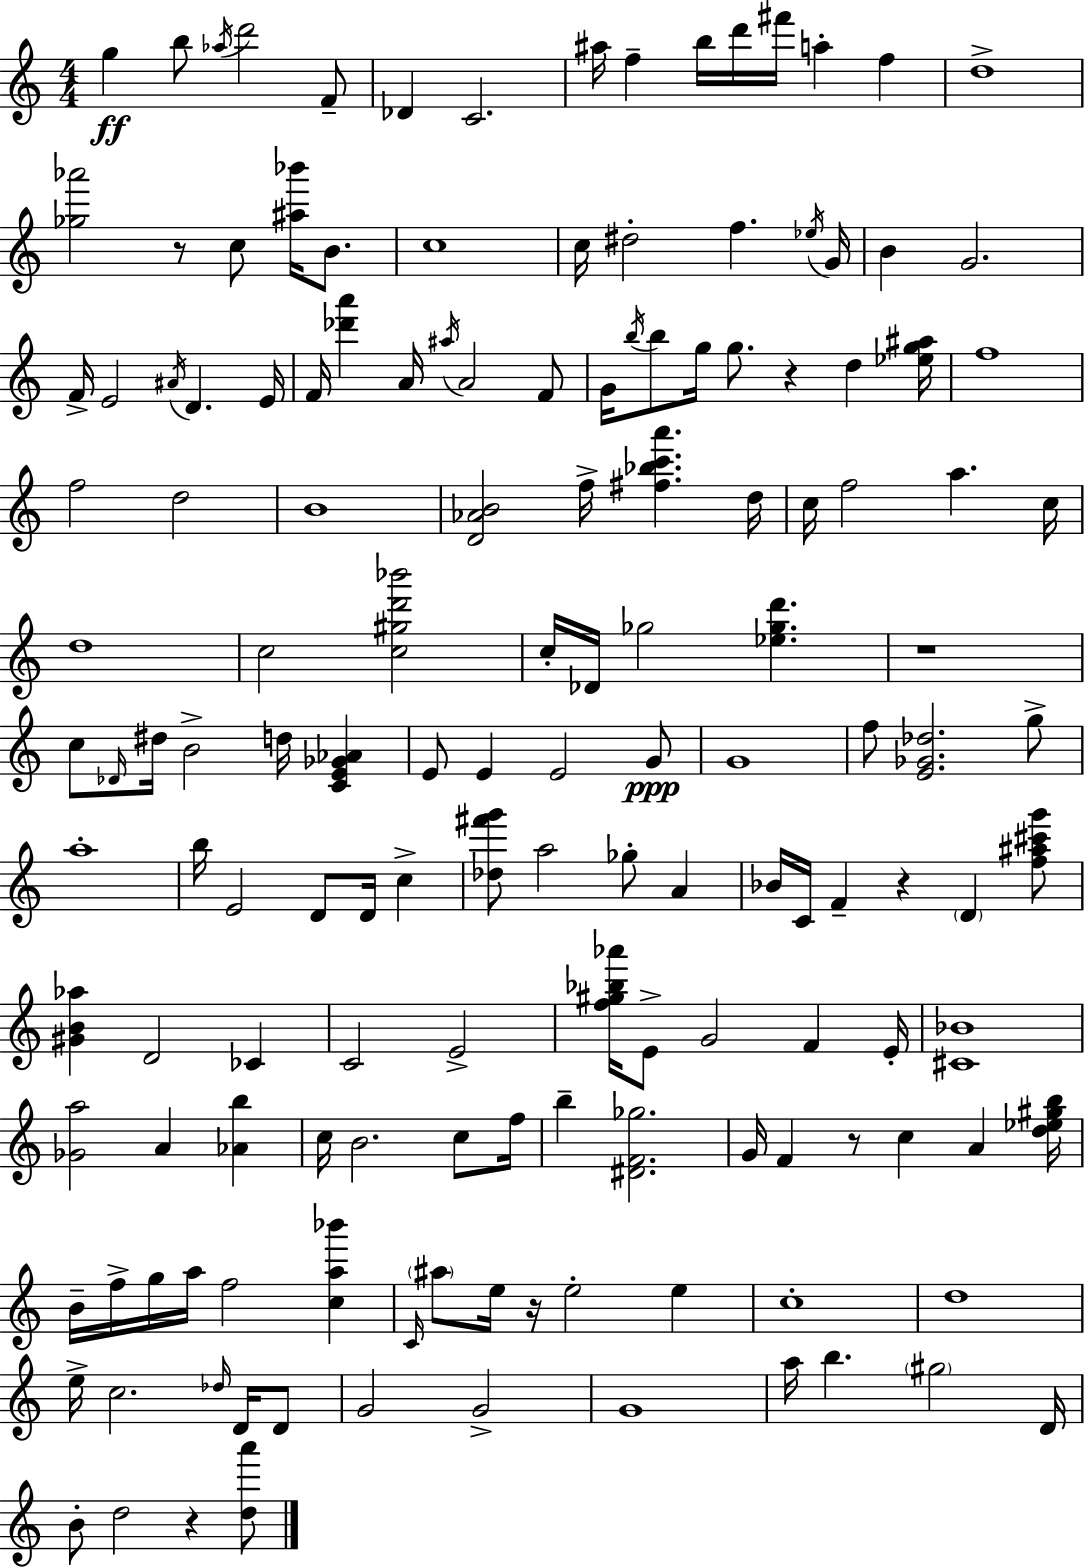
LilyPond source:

{
  \clef treble
  \numericTimeSignature
  \time 4/4
  \key a \minor
  g''4\ff b''8 \acciaccatura { aes''16 } d'''2 f'8-- | des'4 c'2. | ais''16 f''4-- b''16 d'''16 fis'''16 a''4-. f''4 | d''1-> | \break <ges'' aes'''>2 r8 c''8 <ais'' bes'''>16 b'8. | c''1 | c''16 dis''2-. f''4. \acciaccatura { ees''16 } g'16 | b'4 g'2. | \break f'16-> e'2 \acciaccatura { ais'16 } d'4. e'16 | f'16 <des''' a'''>4 a'16 \acciaccatura { ais''16 } a'2 f'8 | g'16 \acciaccatura { b''16 } b''8 g''16 g''8. r4 d''4 <ees'' g'' ais''>16 | f''1 | \break f''2 d''2 | b'1 | <d' aes' b'>2 f''16-> <fis'' bes'' c''' a'''>4. d''16 | c''16 f''2 a''4. c''16 | \break d''1 | c''2 <c'' gis'' d''' bes'''>2 | c''16-. des'16 ges''2 <ees'' ges'' d'''>4. | r1 | \break c''8 \grace { des'16 } dis''16 b'2-> d''16 <c' e' ges' aes'>4 | e'8 e'4 e'2 g'8\ppp | g'1 | f''8 <e' ges' des''>2. g''8-> | \break a''1-. | b''16 e'2 d'8 d'16 c''4-> | <des'' fis''' g'''>8 a''2 ges''8-. a'4 | bes'16 c'16 f'4-- r4 \parenthesize d'4 <f'' ais'' cis''' g'''>8 | \break <gis' b' aes''>4 d'2 ces'4 | c'2 e'2-> | <f'' gis'' bes'' aes'''>16 e'8-> g'2 f'4 e'16-. | <cis' bes'>1 | \break <ges' a''>2 a'4 <aes' b''>4 | c''16 b'2. c''8 f''16 | b''4-- <dis' f' ges''>2. | g'16 f'4 r8 c''4 a'4 <d'' ees'' gis'' b''>16 | \break b'16-- f''16-> g''16 a''16 f''2 <c'' a'' bes'''>4 | \grace { c'16 } \parenthesize ais''8 e''16 r16 e''2-. e''4 | c''1-. | d''1 | \break e''16-> c''2. \grace { des''16 } d'16 d'8 | g'2 g'2-> | g'1 | a''16 b''4. \parenthesize gis''2 d'16 | \break b'8-. d''2 r4 <d'' a'''>8 | \bar "|."
}